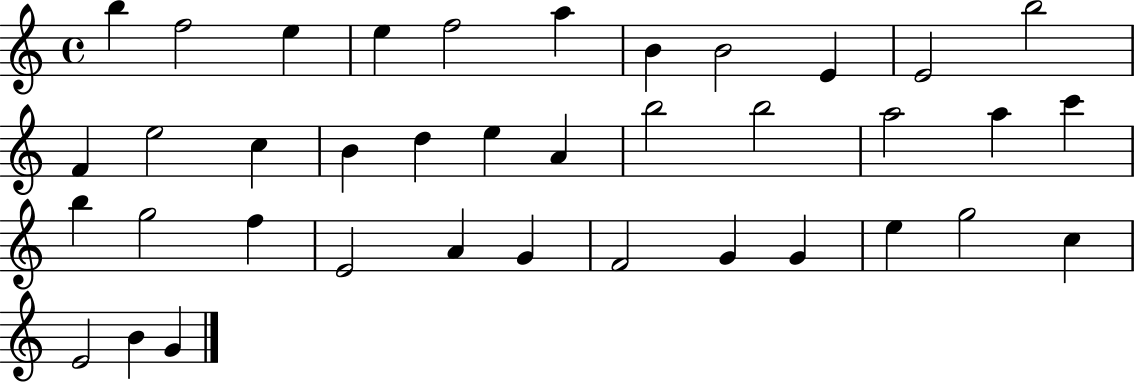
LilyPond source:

{
  \clef treble
  \time 4/4
  \defaultTimeSignature
  \key c \major
  b''4 f''2 e''4 | e''4 f''2 a''4 | b'4 b'2 e'4 | e'2 b''2 | \break f'4 e''2 c''4 | b'4 d''4 e''4 a'4 | b''2 b''2 | a''2 a''4 c'''4 | \break b''4 g''2 f''4 | e'2 a'4 g'4 | f'2 g'4 g'4 | e''4 g''2 c''4 | \break e'2 b'4 g'4 | \bar "|."
}